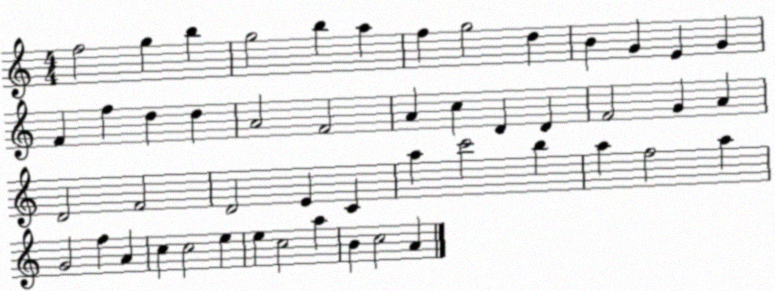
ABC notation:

X:1
T:
M:4/4
L:1/8
K:C
f4 g2 b2 | g4 b2 a2 | f2 g4 d2 | B2 G2 E2 G2 |
F2 f2 d2 d2 | A4 F4 | A2 c2 D2 D2 | F4 G2 A2 |
D4 F4 | D4 E2 C2 | a2 c'4 b2 | a2 f4 a2 |
G4 f2 A2 | c2 c4 e2 | e2 c4 a2 | B2 c4 A2 |]